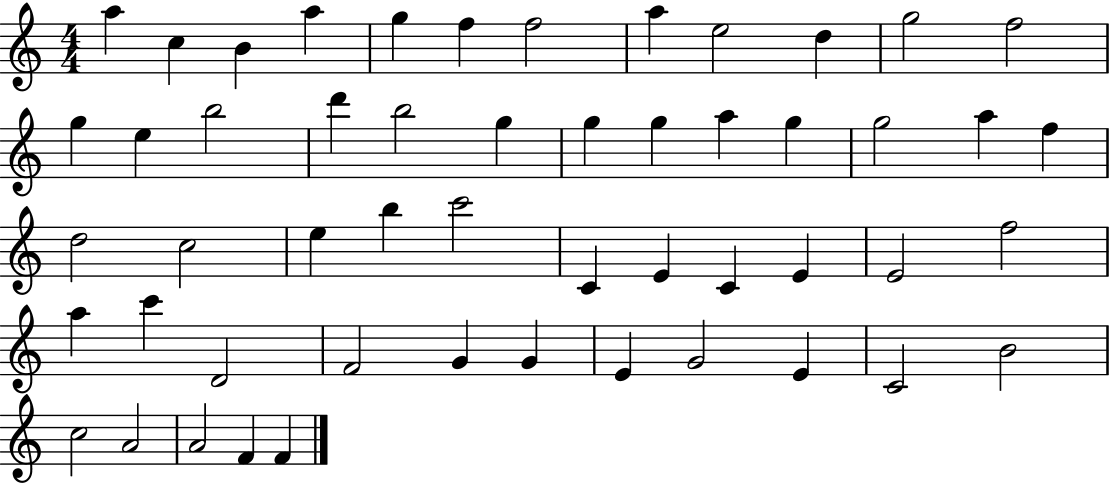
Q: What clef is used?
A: treble